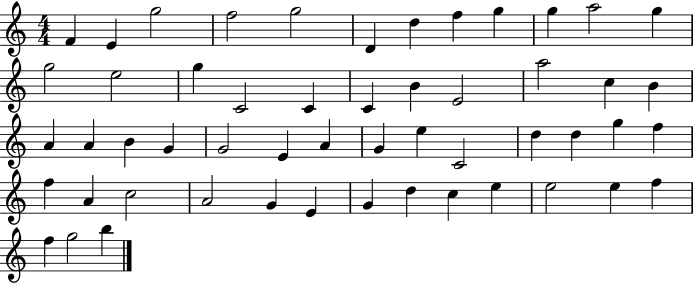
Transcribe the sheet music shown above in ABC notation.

X:1
T:
M:4/4
L:1/8
K:C
F2 E2 g4 | f4 g4 | D2 d2 f2 g2 | g2 a4 g2 |
g4 e4 | g2 C4 C2 | C2 B2 E4 | a4 c2 B2 |
A2 A2 B2 G2 | G4 E2 A2 | G2 e2 C4 | d2 d2 g2 f2 |
f2 A2 c4 | A4 G2 E2 | G2 d2 c2 e2 | e4 e2 f2 |
f2 g4 b2 |]